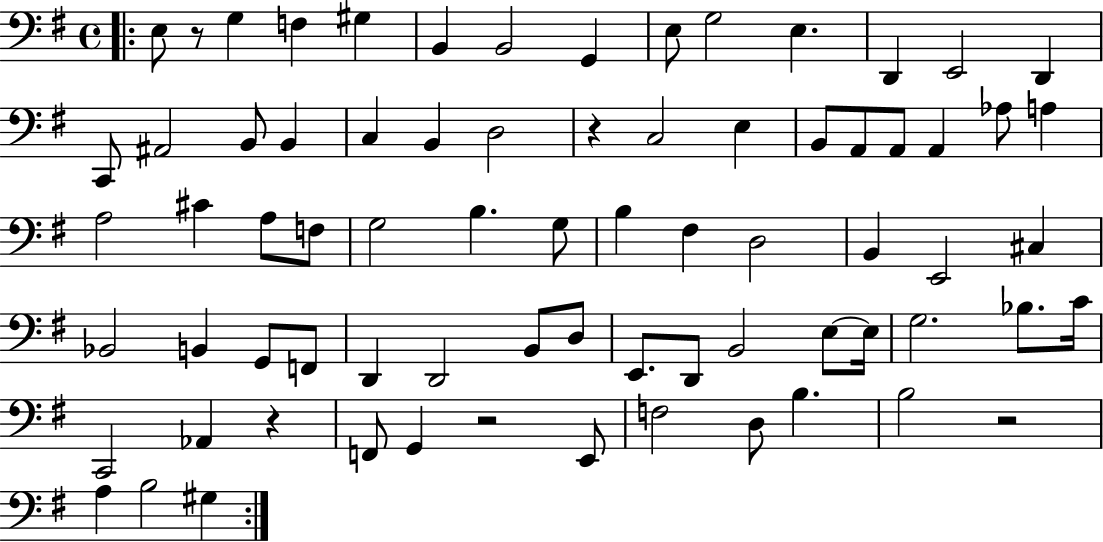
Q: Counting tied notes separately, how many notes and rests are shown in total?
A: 74